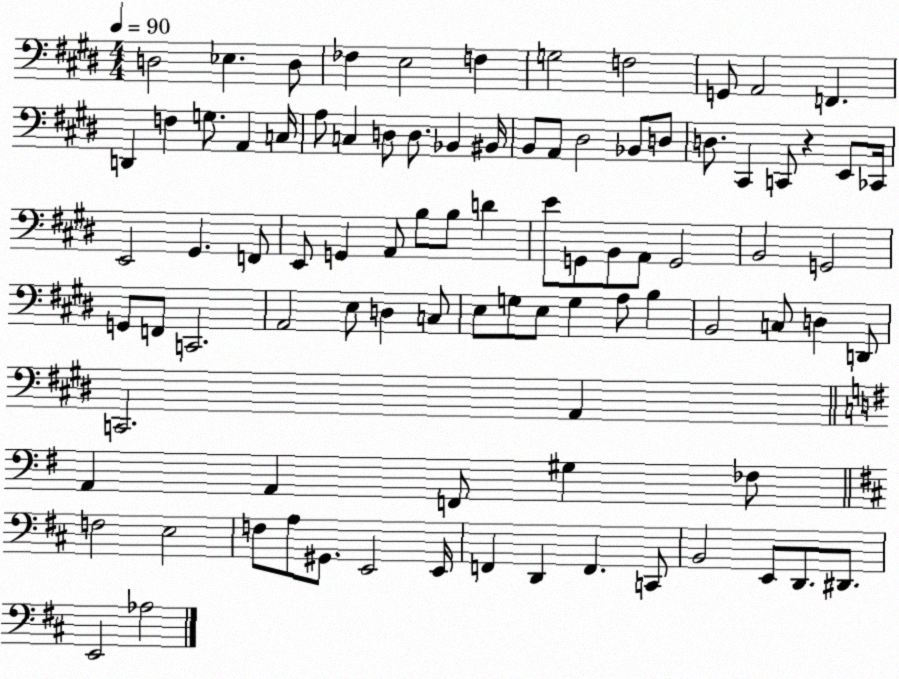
X:1
T:
M:4/4
L:1/8
Q:1/4=90
K:E clef=bass
=D,4 _E,3 =D, | _F,2 E,4 =F,2 | =G,4 =F,4 | =G,, A,,4 =F,,3 |
=D,,2 =F,2 =G,3/2 A,,2 =C,/2 | A, =C,2 =D, =D,3/2 _B,,2 ^B,,/2 | B,, A,, D,4 _B,, =D, | =D,3/2 C,,2 =C,, z2 E,, _C,,/2 |
E,,4 G,,3 =F,, | E,, =G,,2 A,, B, B, =D2 | E =G,, B,, A,, =G,,4 | B,,4 =G,,4 |
=G,, =F,, =C,,6 | A,,4 E, =D,2 =C, | E, =G, E, =G,2 A, B,2 | B,,4 =C, =D,2 =D,, |
=C,,6 A,,2 ||
K:G clef=bass
A,,2 A,,2 =F,, ^G,2 _F, ||
K:D clef=bass
=F,4 E,4 | =F, A, ^G,,3/2 E,,4 E,,/2 | =F,,2 D,,2 =F,,3 =C,, | B,,4 E,, D,,3/2 ^D,,3/2 |
E,,4 _A,4 |]